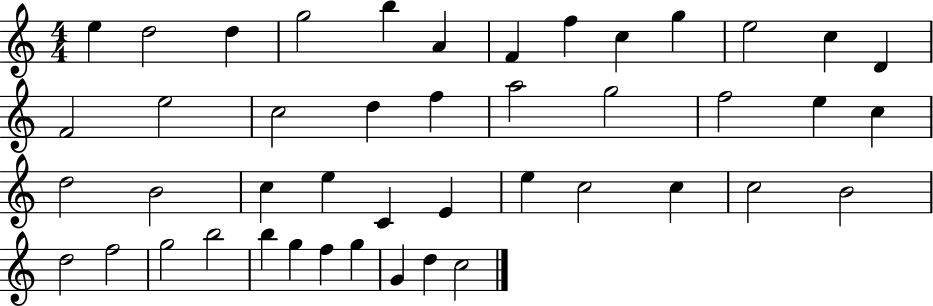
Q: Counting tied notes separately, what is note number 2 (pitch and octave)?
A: D5